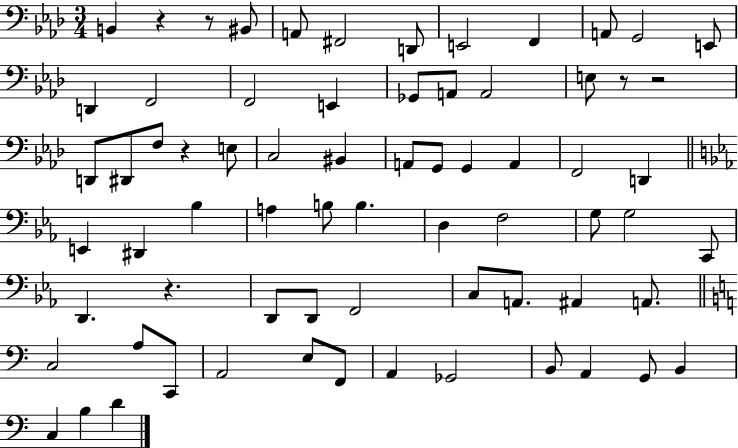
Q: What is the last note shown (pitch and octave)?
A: D4